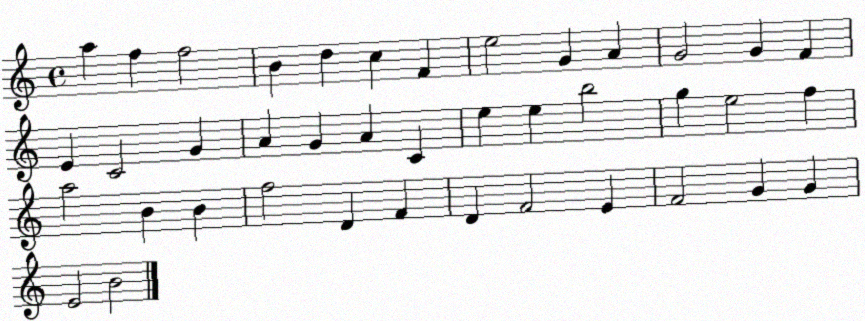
X:1
T:
M:C
L:1/8
K:C
a2 f2 f4 | B2 d2 c2 F2 | e4 G2 A2 | G4 G2 F2 |
E2 C4 G2 | A2 G2 A2 C2 | e2 e2 b4 | g2 e4 f2 |
a4 B2 B2 | f4 D2 F2 | D2 F4 E2 | F4 G2 G2 |
E4 B4 |]